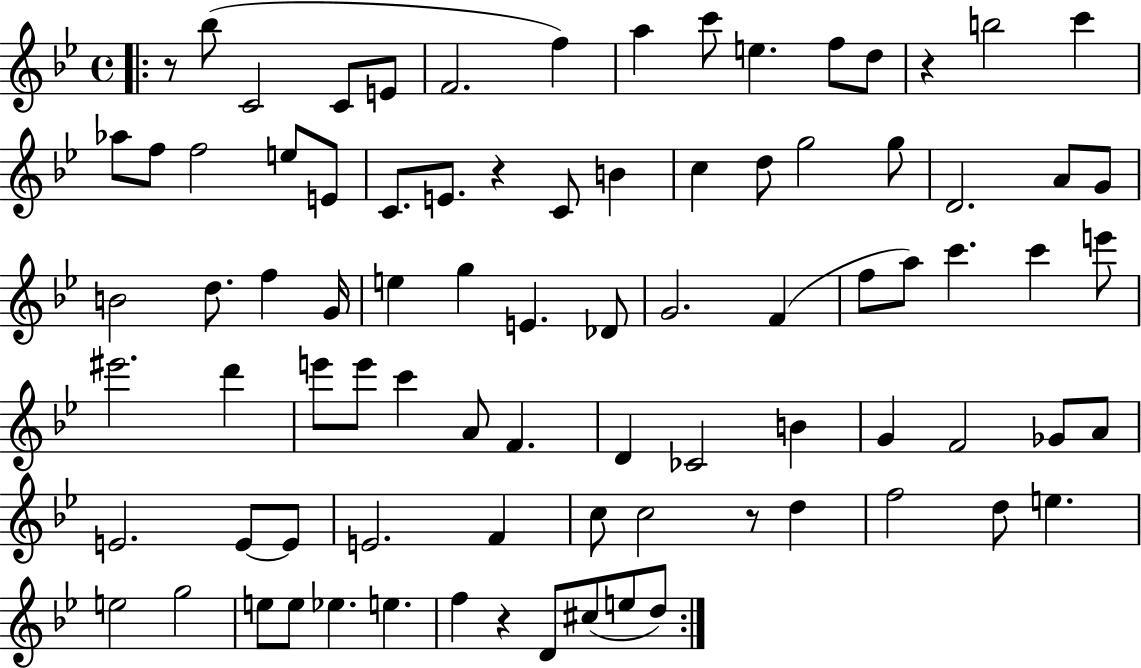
X:1
T:
M:C
L:1/8
K:Bb
|: z (b C4 C =E | F6 f2) | a2 c' =e3 f d | z2 =b4 c'2 |
_a f f4 =e =E | C3/2 =E3/2 z2 C =B2 | c2 d g4 g | D6 A G |
=B4 d3/2 f2 G/2 | =e2 g2 =E3 _D | G6 (F2 | f a) c'3 c'2 =e' |
^e'6 d'2 | =e' =e' c'2 A F3 | D2 _C4 =B2 | G2 F4 _G A |
=E6 =E- =E | =E6 F2 | c c4 z d2 | f4 d =e3 |
=e4 g4 | =e =e _e3 =e3 | f2 z2 D (^c =e d) :|